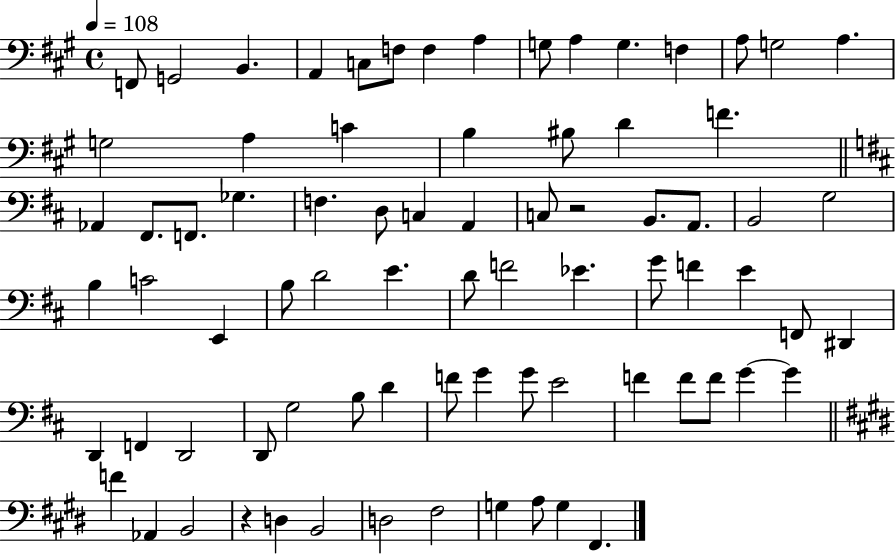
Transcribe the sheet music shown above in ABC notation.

X:1
T:
M:C
L:1/8
Q:1/4=108
K:A clef=bass
=F,, =G,,4 B,,3 | A,,2 =C, =F, =F,2 A,2 | =G, A,2 =G,3 =F,2 | A, =G,4 A,3 |
=G,4 A,2 =C2 | B,2 ^B, D2 =F3 ||
K:D clef=bass
_A,,2 F,,3/2 =F,,3/2 _G,3 | =F,3 D, =C,2 A,,2 | =C, z4 B,,3/2 A,,3/2 | B,,4 G,4 |
B,2 =C4 E,,2 | B, D4 E3 | D =F4 _E3 | G =F2 E2 =F,, ^D,,2 |
D,,2 =F,,2 D,,4 | D,, G,4 B, D2 | =F G2 G E4 | =F2 =F =F G2- G2 ||
K:E clef=bass
=F2 _A,,2 B,,4 | z2 =D,2 B,,4 | =D,4 F,4 | =G,2 A, =G,2 F,,3 |]